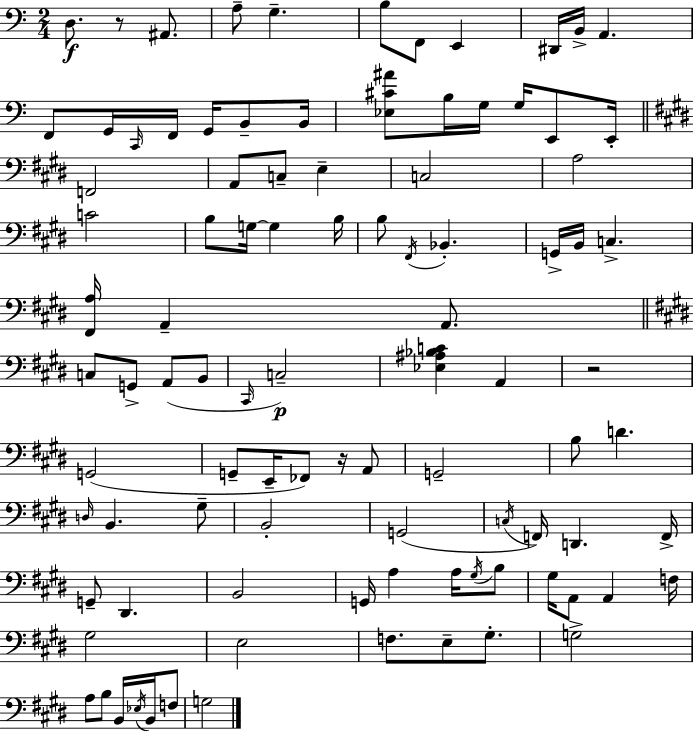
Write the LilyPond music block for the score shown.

{
  \clef bass
  \numericTimeSignature
  \time 2/4
  \key a \minor
  d8.\f r8 ais,8. | a8-- g4.-- | b8 f,8 e,4 | dis,16 b,16-> a,4. | \break f,8 g,16 \grace { c,16 } f,16 g,16 b,8-- b,16 | <ees cis' ais'>8 b16 g16 g16 e,8 e,16-. | \bar "||" \break \key e \major f,2 | a,8 c8-- e4-- | c2 | a2 | \break c'2 | b8 g16~ g4 b16 | b8 \acciaccatura { fis,16 } bes,4.-. | g,16-> b,16 c4.-> | \break <fis, a>16 a,4-- a,8. | \bar "||" \break \key e \major c8 g,8-> a,8( b,8 | \grace { cis,16 }\p) c2-- | <ees ais bes c'>4 a,4 | r2 | \break g,2( | g,8-- e,16-- fes,8) r16 a,8 | g,2-- | b8 d'4. | \break \grace { d16 } b,4. gis8-- | b,2-. | g,2( | \acciaccatura { c16 } f,16) d,4. f,16-> | \break g,8-- dis,4. | b,2 | g,16 a4 a16 \acciaccatura { gis16 } b8 | gis16 a,8 a,4 f16 | \break gis2 | e2 | f8. e8-- gis8.-. | g2-> | \break a8 b8 b,16 \acciaccatura { ees16 } b,16 f8 | g2 | \bar "|."
}